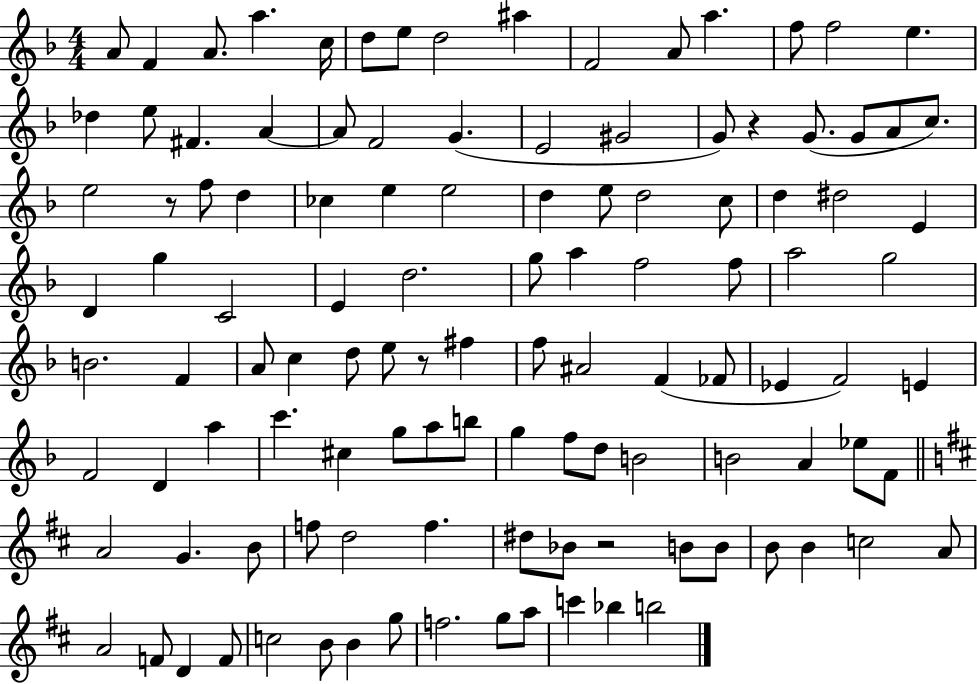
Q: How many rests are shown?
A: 4